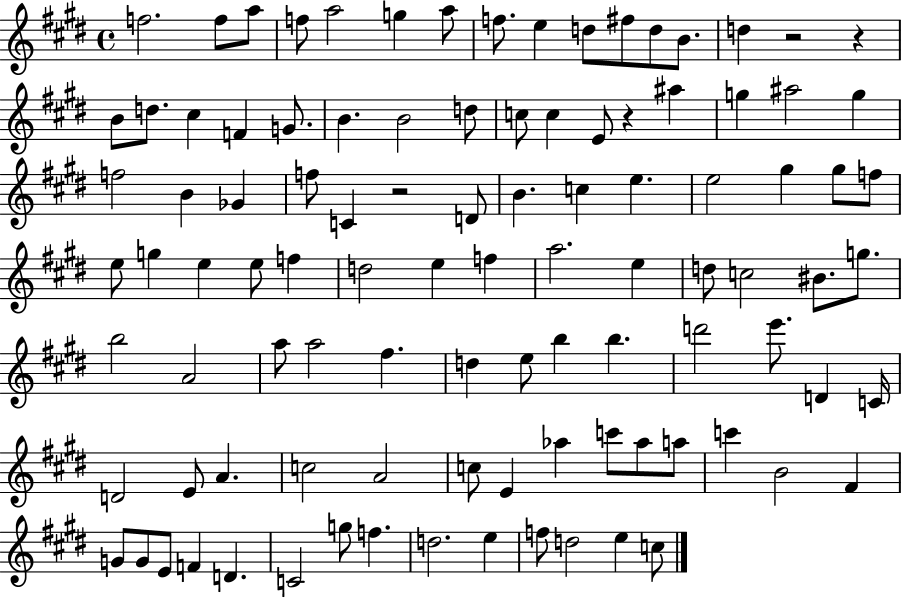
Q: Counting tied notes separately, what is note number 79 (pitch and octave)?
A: Ab5